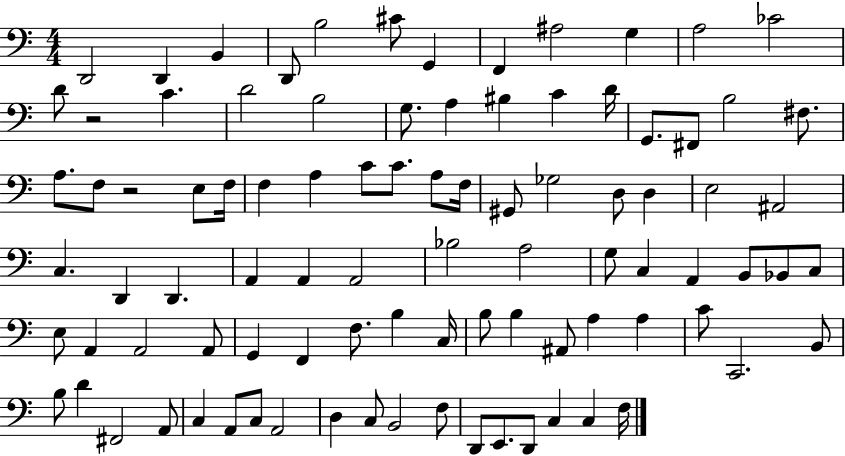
X:1
T:
M:4/4
L:1/8
K:C clef=bass
D,,4 D,,2 B,,2 | D,, B,4 ^C G,,2 | F,,2 ^A,4 G,2 | A,4 _C4 |
D z4 C3 | D4 B,4 | G,3/2 A,2 ^B,2 C2 D/2 | G,,3/2 ^F,, B,4 ^F,3/2 |
A,3/2 F, z4 E, F,/2 | F,2 A,2 C C3/2 A, F,/2 | ^G,, _G,4 D, D,2 | E,4 ^A,,4 |
C,3 D,,2 D,,3 | A,,2 A,,2 A,,4 | _B,4 A,4 | G, C,2 A,,2 B,, _B,, C, |
E, A,,2 A,,4 A,, | G,,2 F,,2 F,3/2 B,2 C,/2 | B, B,2 ^A,, =A,2 =A,2 | C C,,6 B,, |
B, D2 ^F,,4 A,, | C,2 A,, C, A,,4 | D,2 C, B,,4 F, | D,, E,,3/2 D,, C,2 C,2 F,/2 |]